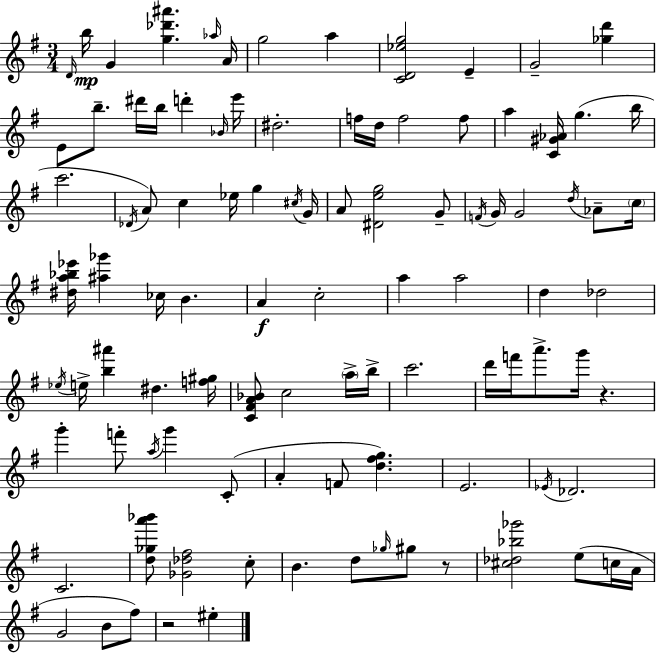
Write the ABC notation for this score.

X:1
T:
M:3/4
L:1/8
K:G
{D/2} !mp!b/2 G2 [g_d'^a']3 {_a/2} =A/2 | g4 a2 | [CD_eg]4 !tenuto!=E2 | !tenuto!G4 [_gd']2 |
E !tenuto!b3/2 ^d'/2 b/2 .=d'2 {_B/2} e'/2 | .^d6 | =f/2 d/2 =f4 =f | a2 [C^G_A]/2 (=g3 b/2 |
c'6 | {/_D/2} A) c2 _e/2 g2 {/^c/2} G/2 | A [^Deg]4 !tenuto!G | {/=F/2} G/2 G4 {/d/2} !tenuto!_A c/2 |
[^da_b_e']/2 [^a_g']2 _c/2 =B3 | !f!A2 .c4 | a2 a4 | d2 _d4 |
{/_e/2} !accent!=e/2 [b^a']2 ^d3 [=f^g]/2 | [CFA_B] c4 !accent!a/2 !accent!=b/2 | c'6 | d'/2 =f'/2 !accent!a'3/2 g'/2 z3 |
.g'2 .=f' {/a/2} g'2 (.C | .A2 =F [d^fg]3) | E6 | {/_E/2} _D6 |
C6 | [d_ga'_b'] [_G_df]4 .c | B3 d {_g/2} ^g z | [^c_d_b_g']4 (e =c/2 A/2 |
G4 B f) | z4 .^e2 |]